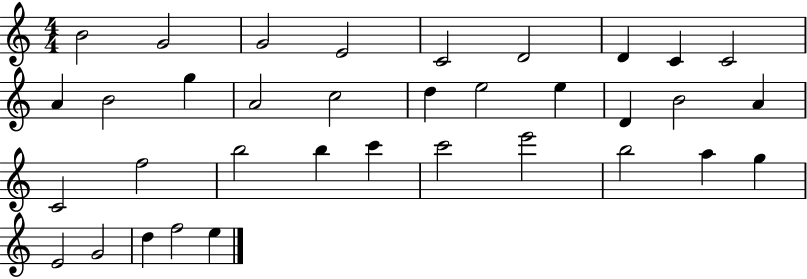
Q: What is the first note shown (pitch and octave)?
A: B4